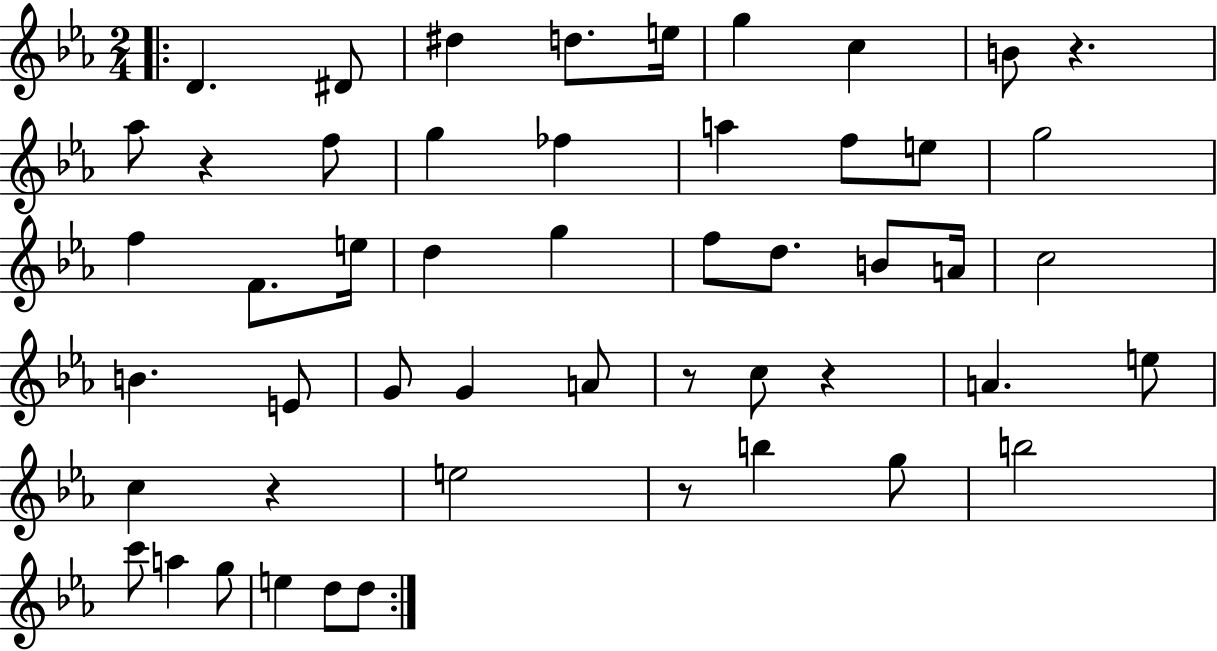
X:1
T:
M:2/4
L:1/8
K:Eb
|: D3 ^D | ^d2 =d3/2 =e/2 | g2 c2 | =B z3 |
a z2 f | g2 _f2 | =a2 f =e | g4 |
f2 F3/2 =e/2 | d2 g2 | f d3/2 =B =A/2 | c4 |
=B3 =E | G G2 =A | z c z2 | =A3 =e |
c2 z2 | =e4 | z =b2 g | =b4 |
c' =a2 g | =e2 d d :|